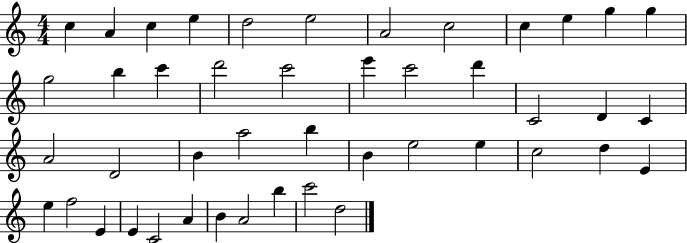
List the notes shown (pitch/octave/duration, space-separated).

C5/q A4/q C5/q E5/q D5/h E5/h A4/h C5/h C5/q E5/q G5/q G5/q G5/h B5/q C6/q D6/h C6/h E6/q C6/h D6/q C4/h D4/q C4/q A4/h D4/h B4/q A5/h B5/q B4/q E5/h E5/q C5/h D5/q E4/q E5/q F5/h E4/q E4/q C4/h A4/q B4/q A4/h B5/q C6/h D5/h